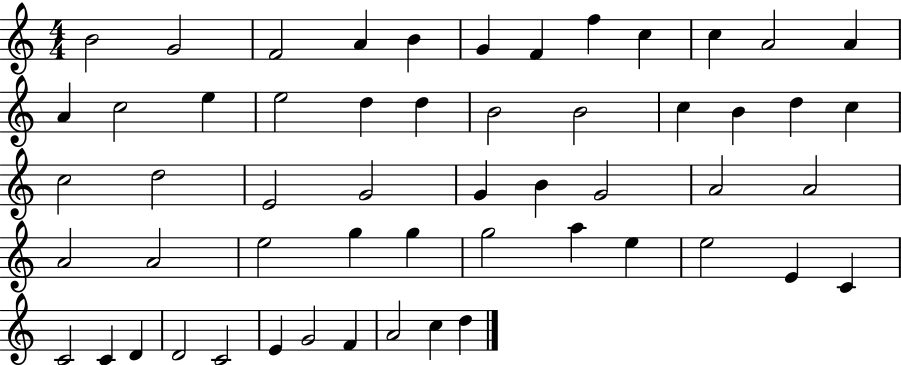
B4/h G4/h F4/h A4/q B4/q G4/q F4/q F5/q C5/q C5/q A4/h A4/q A4/q C5/h E5/q E5/h D5/q D5/q B4/h B4/h C5/q B4/q D5/q C5/q C5/h D5/h E4/h G4/h G4/q B4/q G4/h A4/h A4/h A4/h A4/h E5/h G5/q G5/q G5/h A5/q E5/q E5/h E4/q C4/q C4/h C4/q D4/q D4/h C4/h E4/q G4/h F4/q A4/h C5/q D5/q